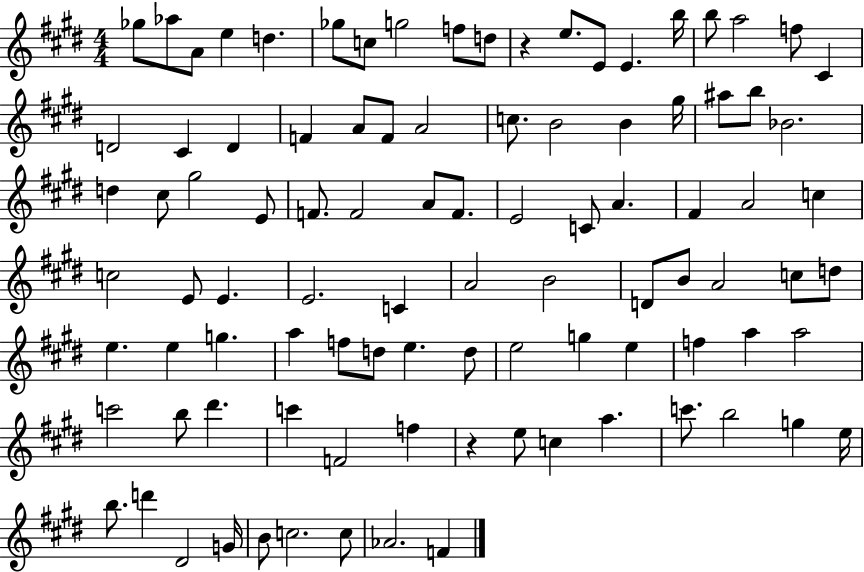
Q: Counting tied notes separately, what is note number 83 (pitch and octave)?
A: B5